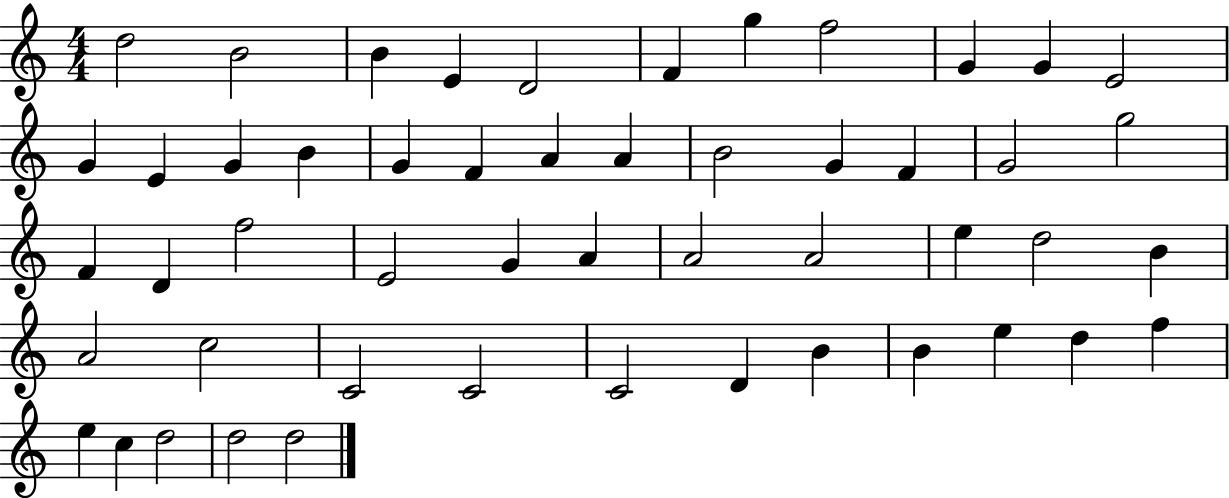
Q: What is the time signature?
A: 4/4